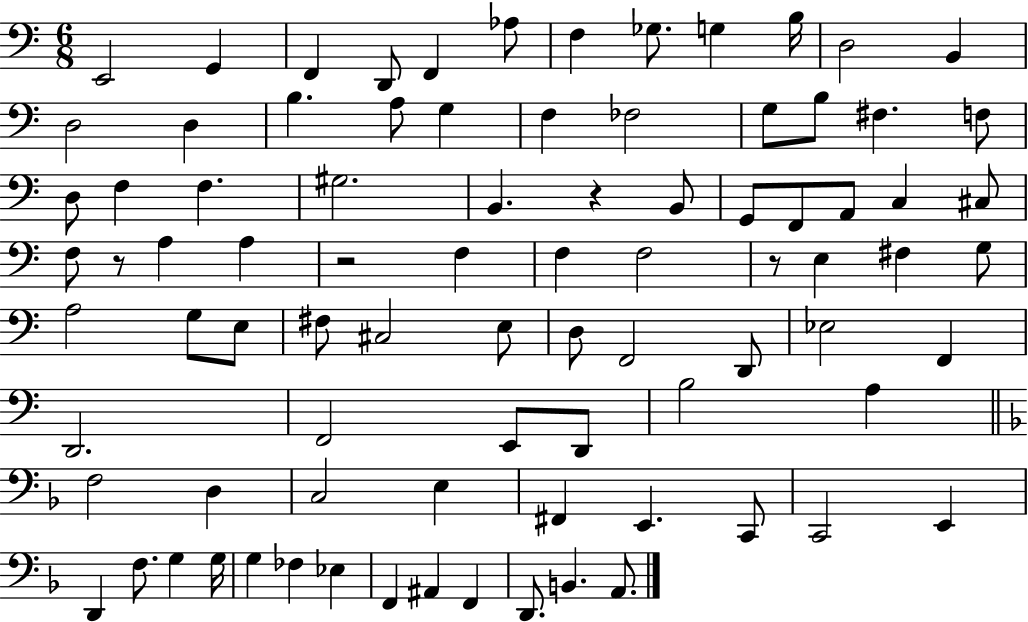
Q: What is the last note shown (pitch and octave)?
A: A2